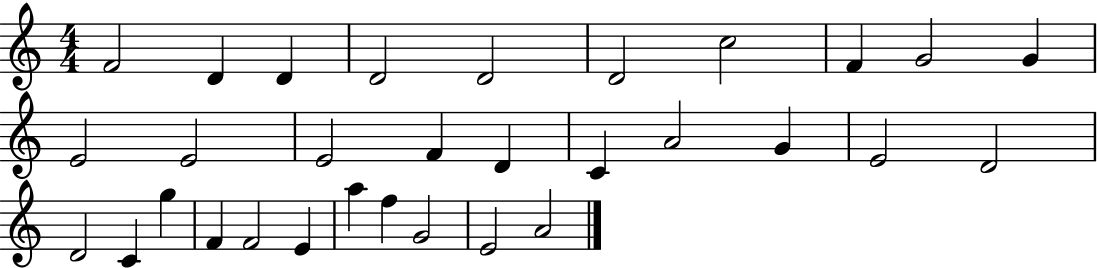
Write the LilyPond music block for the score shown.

{
  \clef treble
  \numericTimeSignature
  \time 4/4
  \key c \major
  f'2 d'4 d'4 | d'2 d'2 | d'2 c''2 | f'4 g'2 g'4 | \break e'2 e'2 | e'2 f'4 d'4 | c'4 a'2 g'4 | e'2 d'2 | \break d'2 c'4 g''4 | f'4 f'2 e'4 | a''4 f''4 g'2 | e'2 a'2 | \break \bar "|."
}